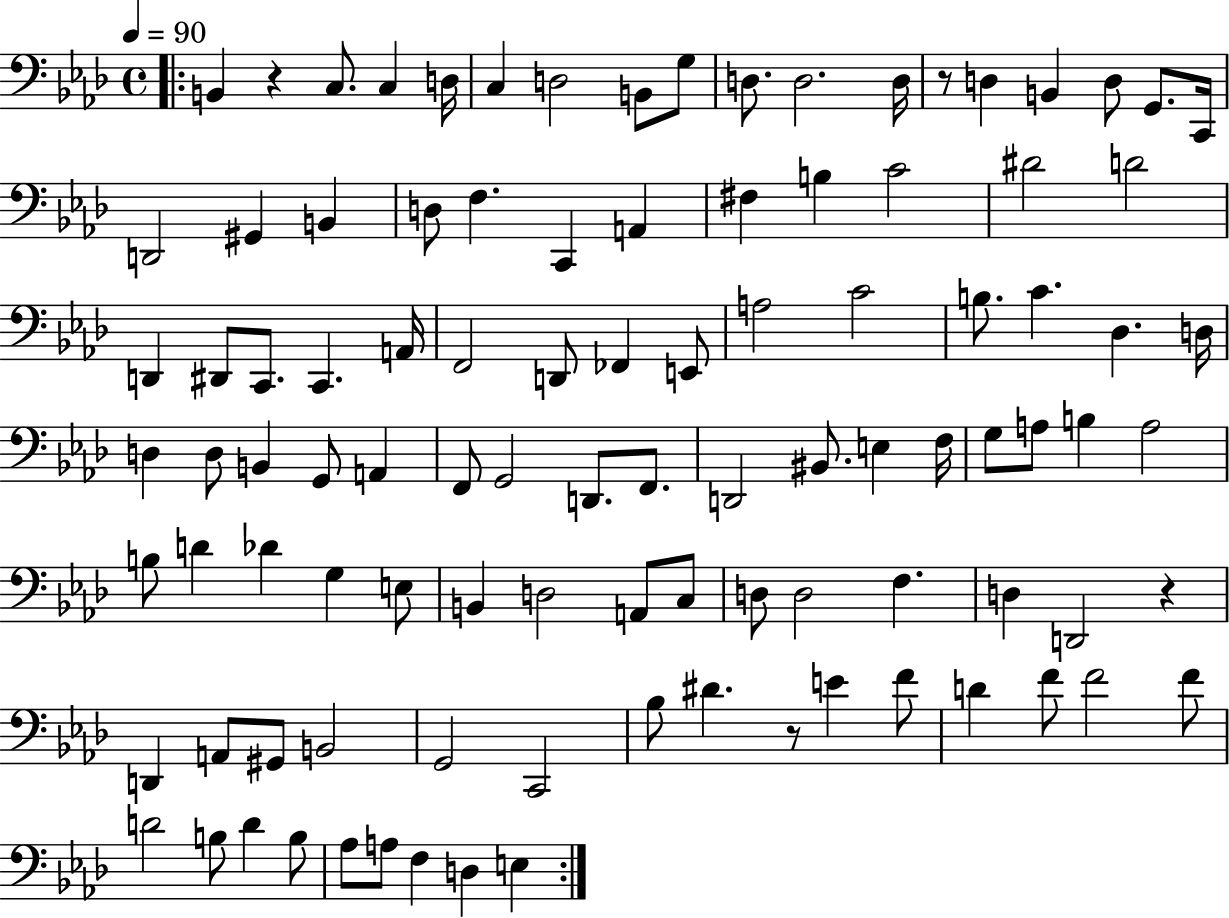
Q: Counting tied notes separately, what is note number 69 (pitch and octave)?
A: C3